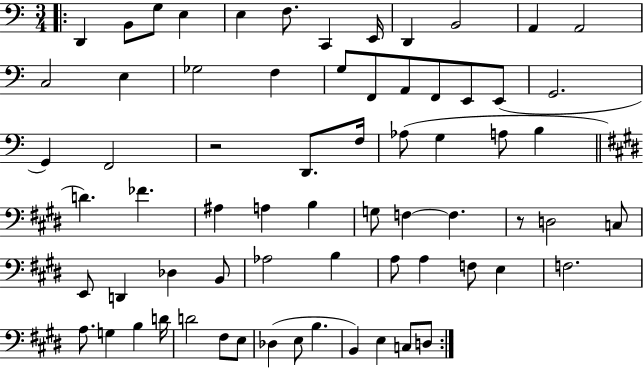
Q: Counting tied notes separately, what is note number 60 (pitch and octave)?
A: Db3